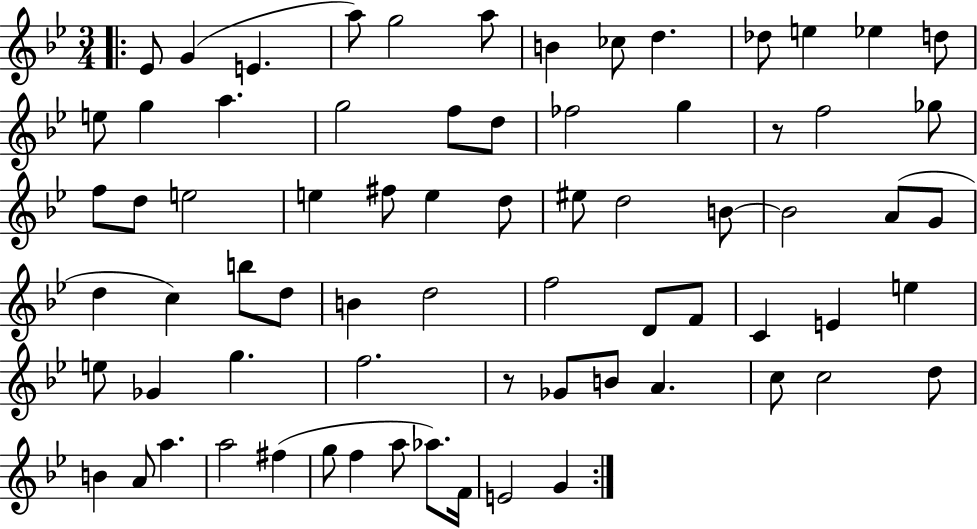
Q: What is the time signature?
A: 3/4